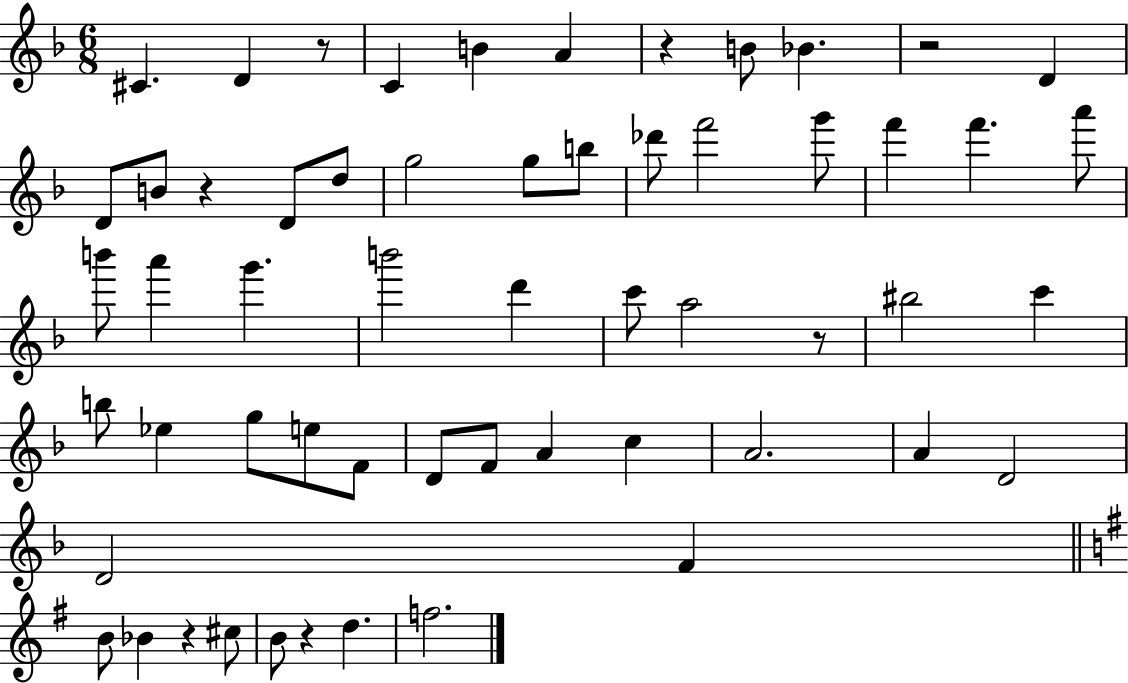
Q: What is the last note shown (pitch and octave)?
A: F5